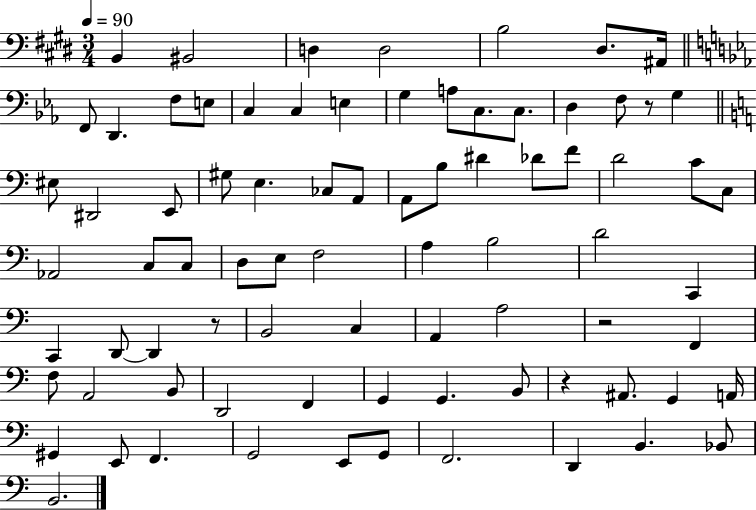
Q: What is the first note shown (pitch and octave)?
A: B2